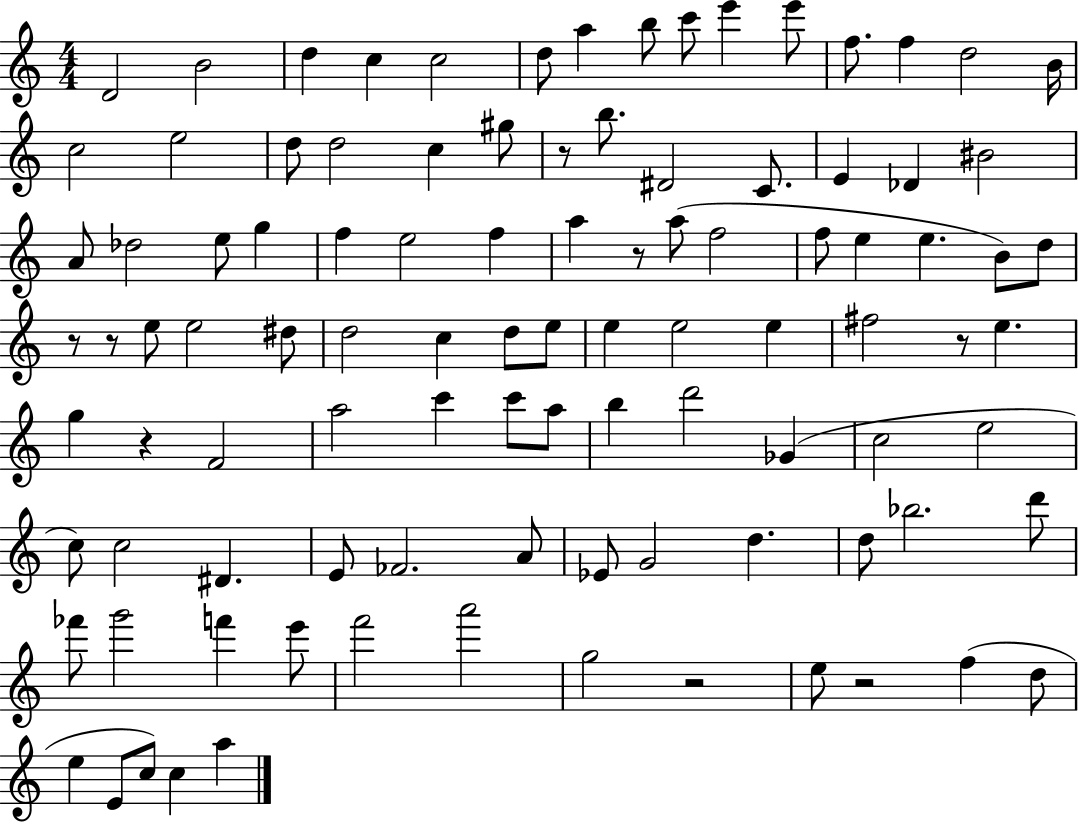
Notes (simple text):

D4/h B4/h D5/q C5/q C5/h D5/e A5/q B5/e C6/e E6/q E6/e F5/e. F5/q D5/h B4/s C5/h E5/h D5/e D5/h C5/q G#5/e R/e B5/e. D#4/h C4/e. E4/q Db4/q B#4/h A4/e Db5/h E5/e G5/q F5/q E5/h F5/q A5/q R/e A5/e F5/h F5/e E5/q E5/q. B4/e D5/e R/e R/e E5/e E5/h D#5/e D5/h C5/q D5/e E5/e E5/q E5/h E5/q F#5/h R/e E5/q. G5/q R/q F4/h A5/h C6/q C6/e A5/e B5/q D6/h Gb4/q C5/h E5/h C5/e C5/h D#4/q. E4/e Fb4/h. A4/e Eb4/e G4/h D5/q. D5/e Bb5/h. D6/e Fb6/e G6/h F6/q E6/e F6/h A6/h G5/h R/h E5/e R/h F5/q D5/e E5/q E4/e C5/e C5/q A5/q